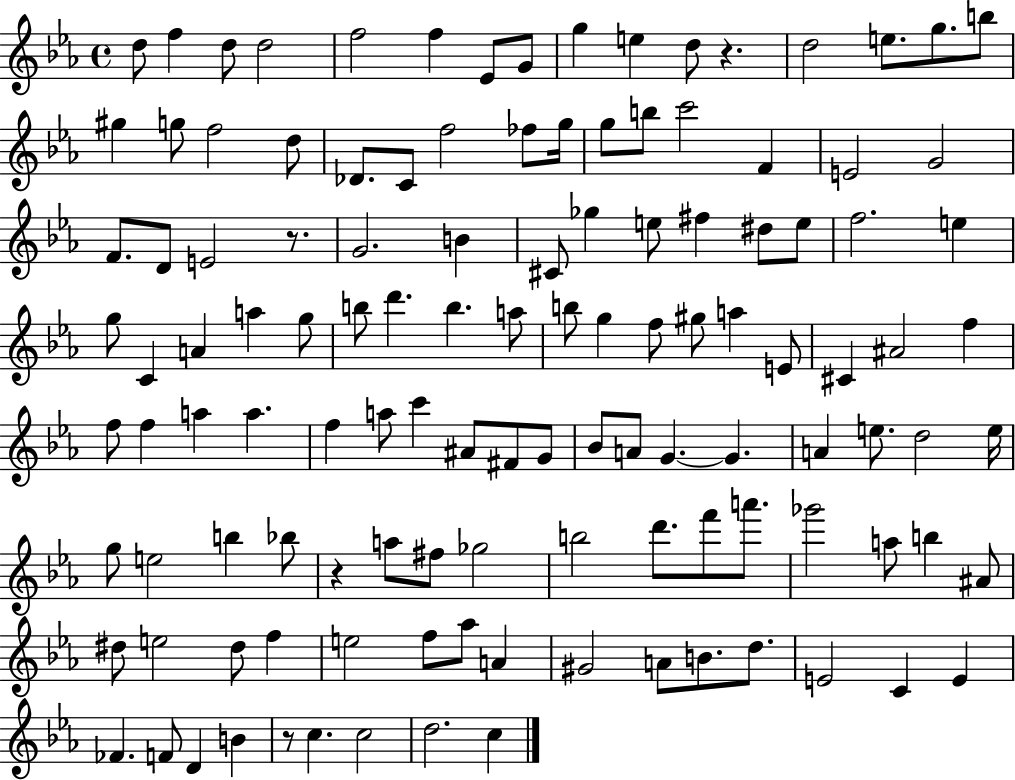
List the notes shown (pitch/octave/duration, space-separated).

D5/e F5/q D5/e D5/h F5/h F5/q Eb4/e G4/e G5/q E5/q D5/e R/q. D5/h E5/e. G5/e. B5/e G#5/q G5/e F5/h D5/e Db4/e. C4/e F5/h Fb5/e G5/s G5/e B5/e C6/h F4/q E4/h G4/h F4/e. D4/e E4/h R/e. G4/h. B4/q C#4/e Gb5/q E5/e F#5/q D#5/e E5/e F5/h. E5/q G5/e C4/q A4/q A5/q G5/e B5/e D6/q. B5/q. A5/e B5/e G5/q F5/e G#5/e A5/q E4/e C#4/q A#4/h F5/q F5/e F5/q A5/q A5/q. F5/q A5/e C6/q A#4/e F#4/e G4/e Bb4/e A4/e G4/q. G4/q. A4/q E5/e. D5/h E5/s G5/e E5/h B5/q Bb5/e R/q A5/e F#5/e Gb5/h B5/h D6/e. F6/e A6/e. Gb6/h A5/e B5/q A#4/e D#5/e E5/h D#5/e F5/q E5/h F5/e Ab5/e A4/q G#4/h A4/e B4/e. D5/e. E4/h C4/q E4/q Fb4/q. F4/e D4/q B4/q R/e C5/q. C5/h D5/h. C5/q